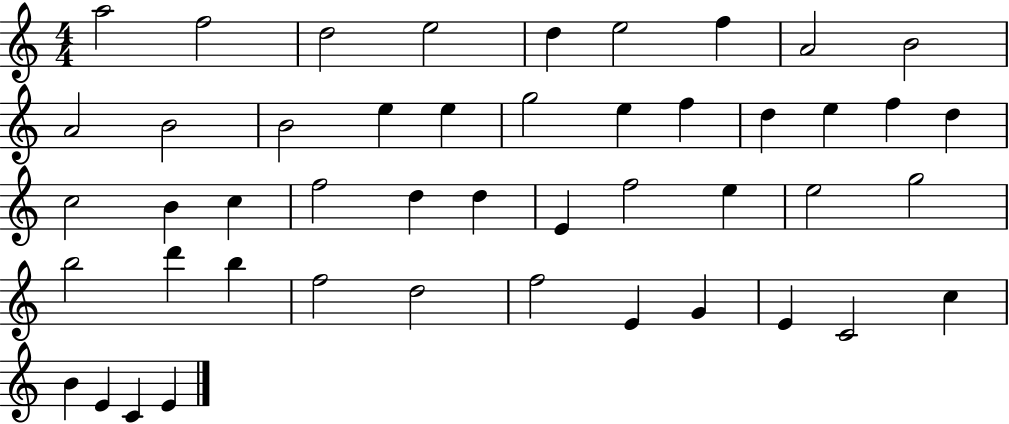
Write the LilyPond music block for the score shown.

{
  \clef treble
  \numericTimeSignature
  \time 4/4
  \key c \major
  a''2 f''2 | d''2 e''2 | d''4 e''2 f''4 | a'2 b'2 | \break a'2 b'2 | b'2 e''4 e''4 | g''2 e''4 f''4 | d''4 e''4 f''4 d''4 | \break c''2 b'4 c''4 | f''2 d''4 d''4 | e'4 f''2 e''4 | e''2 g''2 | \break b''2 d'''4 b''4 | f''2 d''2 | f''2 e'4 g'4 | e'4 c'2 c''4 | \break b'4 e'4 c'4 e'4 | \bar "|."
}